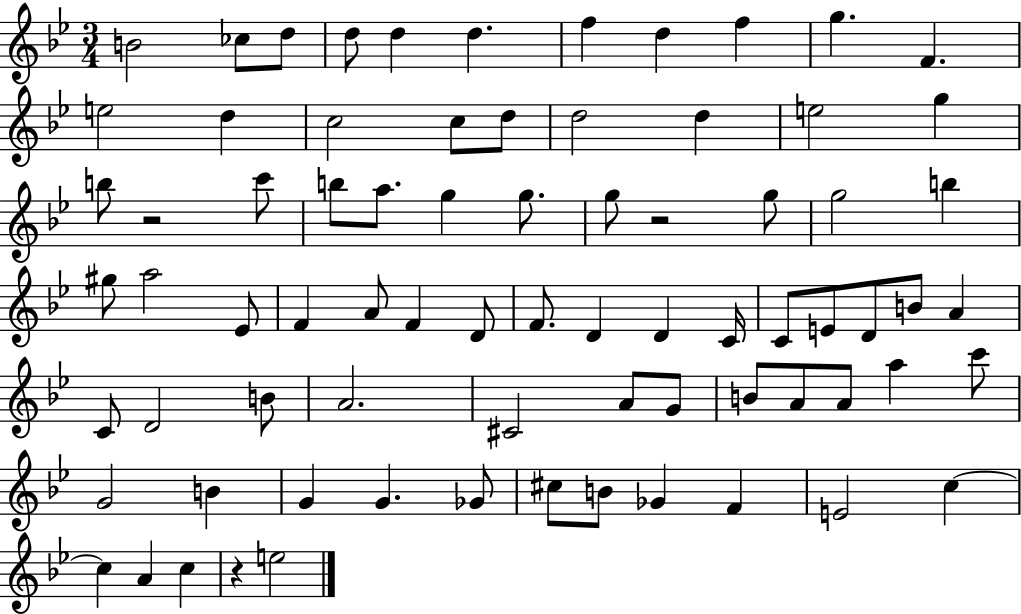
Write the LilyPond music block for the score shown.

{
  \clef treble
  \numericTimeSignature
  \time 3/4
  \key bes \major
  b'2 ces''8 d''8 | d''8 d''4 d''4. | f''4 d''4 f''4 | g''4. f'4. | \break e''2 d''4 | c''2 c''8 d''8 | d''2 d''4 | e''2 g''4 | \break b''8 r2 c'''8 | b''8 a''8. g''4 g''8. | g''8 r2 g''8 | g''2 b''4 | \break gis''8 a''2 ees'8 | f'4 a'8 f'4 d'8 | f'8. d'4 d'4 c'16 | c'8 e'8 d'8 b'8 a'4 | \break c'8 d'2 b'8 | a'2. | cis'2 a'8 g'8 | b'8 a'8 a'8 a''4 c'''8 | \break g'2 b'4 | g'4 g'4. ges'8 | cis''8 b'8 ges'4 f'4 | e'2 c''4~ | \break c''4 a'4 c''4 | r4 e''2 | \bar "|."
}